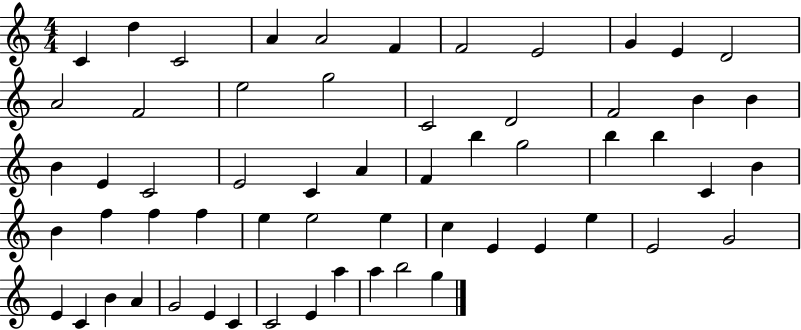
C4/q D5/q C4/h A4/q A4/h F4/q F4/h E4/h G4/q E4/q D4/h A4/h F4/h E5/h G5/h C4/h D4/h F4/h B4/q B4/q B4/q E4/q C4/h E4/h C4/q A4/q F4/q B5/q G5/h B5/q B5/q C4/q B4/q B4/q F5/q F5/q F5/q E5/q E5/h E5/q C5/q E4/q E4/q E5/q E4/h G4/h E4/q C4/q B4/q A4/q G4/h E4/q C4/q C4/h E4/q A5/q A5/q B5/h G5/q